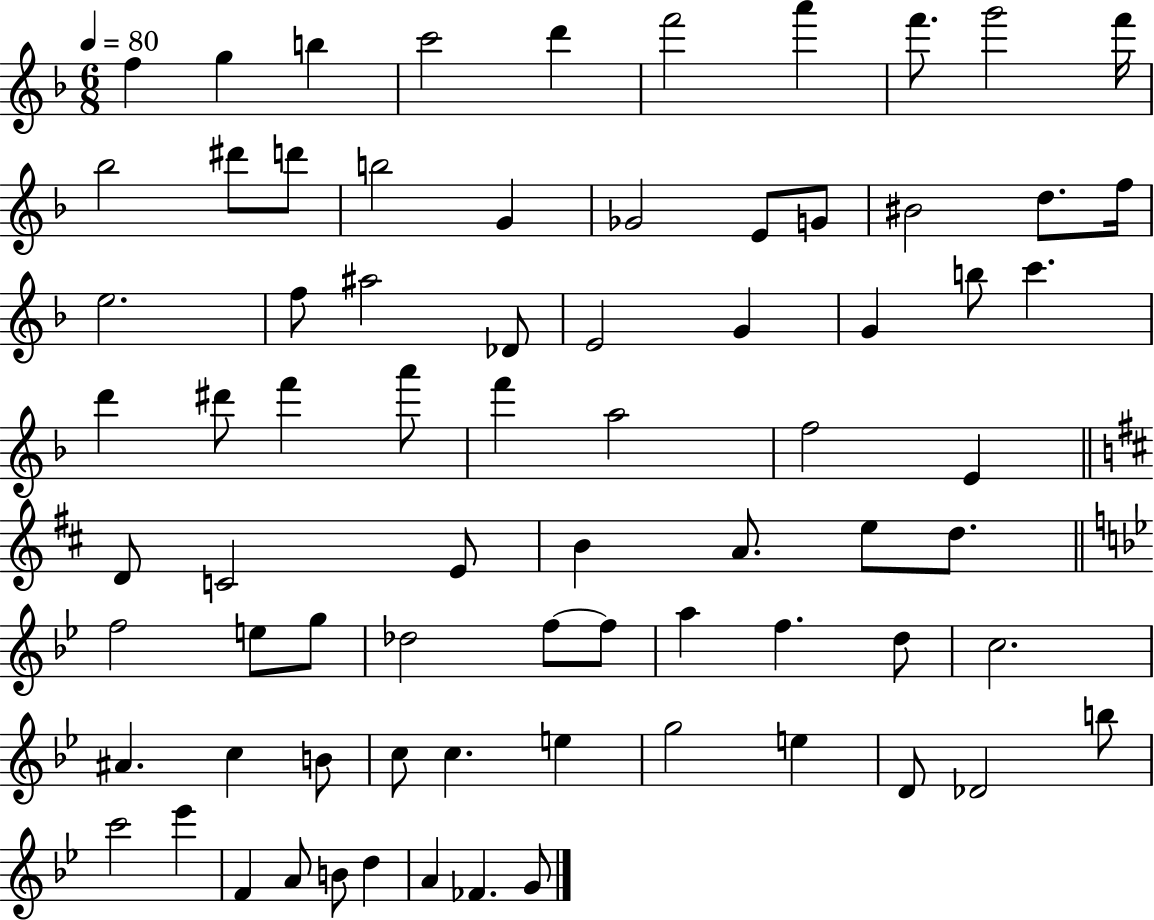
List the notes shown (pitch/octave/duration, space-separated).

F5/q G5/q B5/q C6/h D6/q F6/h A6/q F6/e. G6/h F6/s Bb5/h D#6/e D6/e B5/h G4/q Gb4/h E4/e G4/e B#4/h D5/e. F5/s E5/h. F5/e A#5/h Db4/e E4/h G4/q G4/q B5/e C6/q. D6/q D#6/e F6/q A6/e F6/q A5/h F5/h E4/q D4/e C4/h E4/e B4/q A4/e. E5/e D5/e. F5/h E5/e G5/e Db5/h F5/e F5/e A5/q F5/q. D5/e C5/h. A#4/q. C5/q B4/e C5/e C5/q. E5/q G5/h E5/q D4/e Db4/h B5/e C6/h Eb6/q F4/q A4/e B4/e D5/q A4/q Fb4/q. G4/e